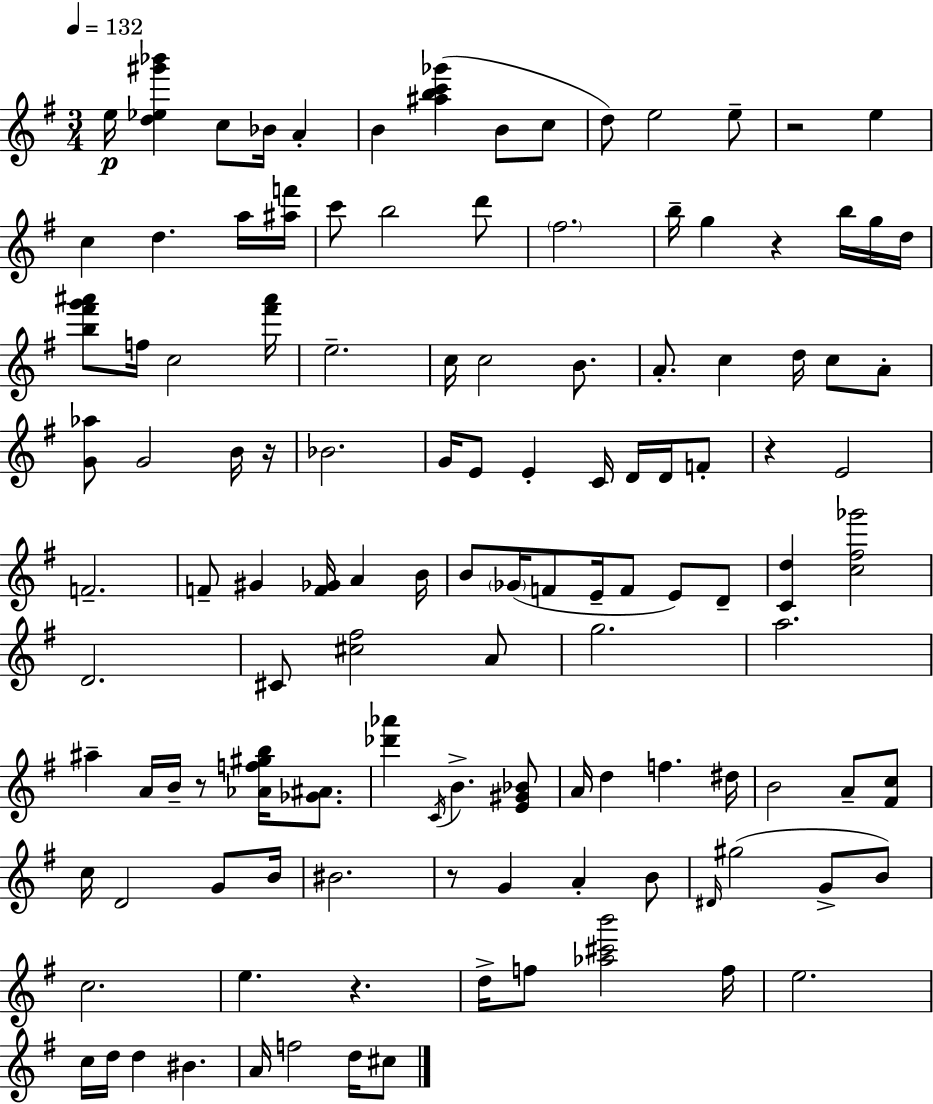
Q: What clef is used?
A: treble